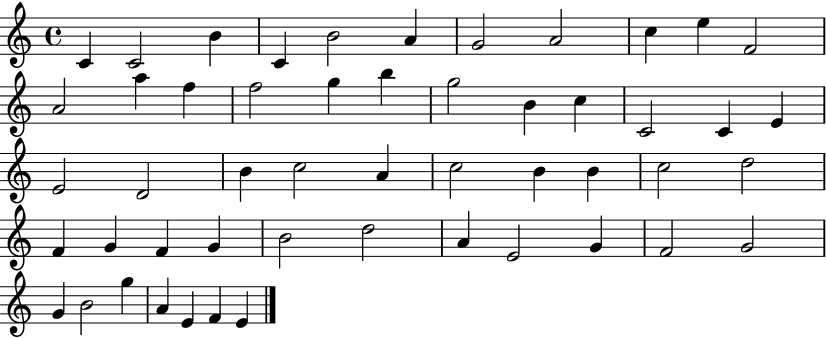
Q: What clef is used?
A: treble